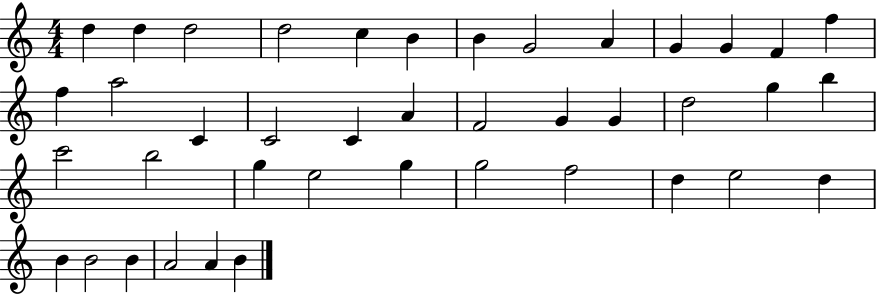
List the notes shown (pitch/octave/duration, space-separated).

D5/q D5/q D5/h D5/h C5/q B4/q B4/q G4/h A4/q G4/q G4/q F4/q F5/q F5/q A5/h C4/q C4/h C4/q A4/q F4/h G4/q G4/q D5/h G5/q B5/q C6/h B5/h G5/q E5/h G5/q G5/h F5/h D5/q E5/h D5/q B4/q B4/h B4/q A4/h A4/q B4/q